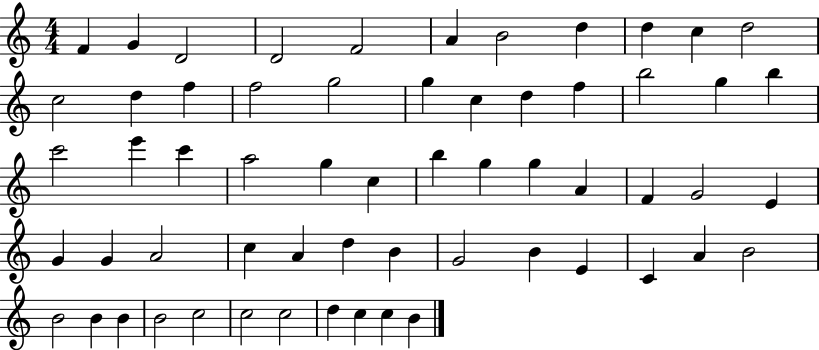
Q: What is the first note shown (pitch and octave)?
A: F4